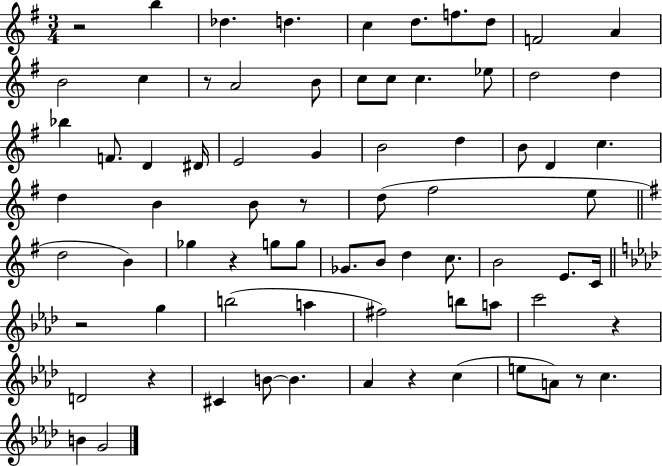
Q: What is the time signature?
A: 3/4